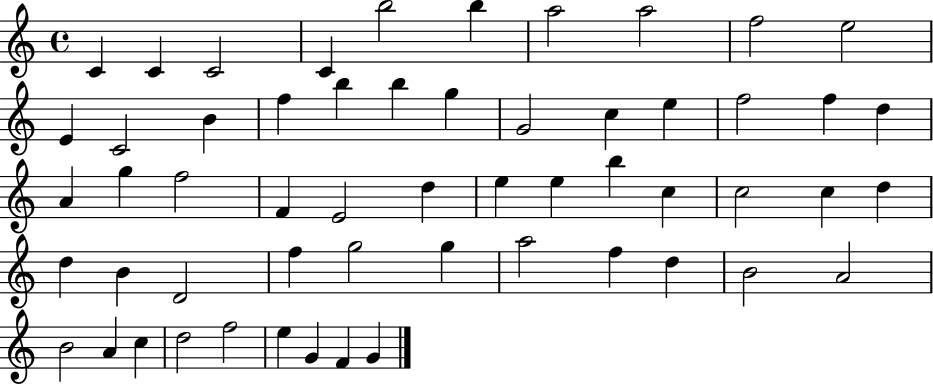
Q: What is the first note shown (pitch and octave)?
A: C4